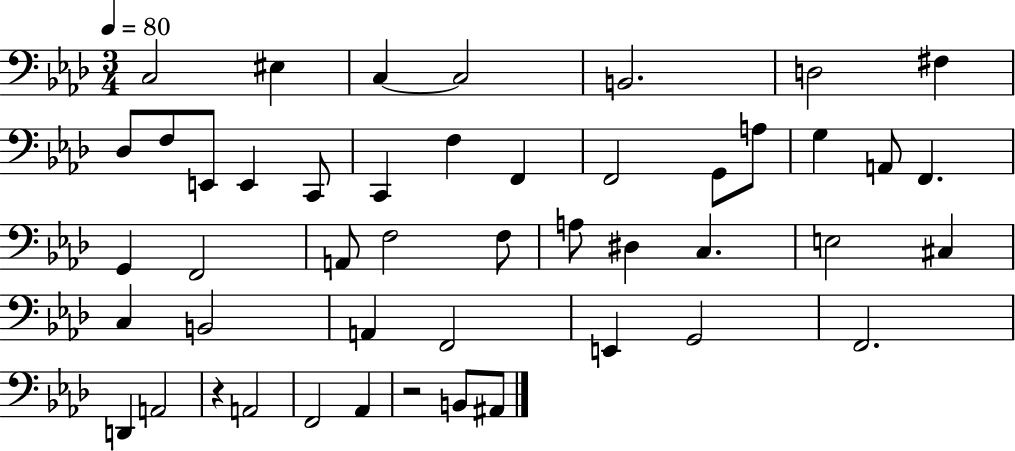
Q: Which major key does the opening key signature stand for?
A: Ab major